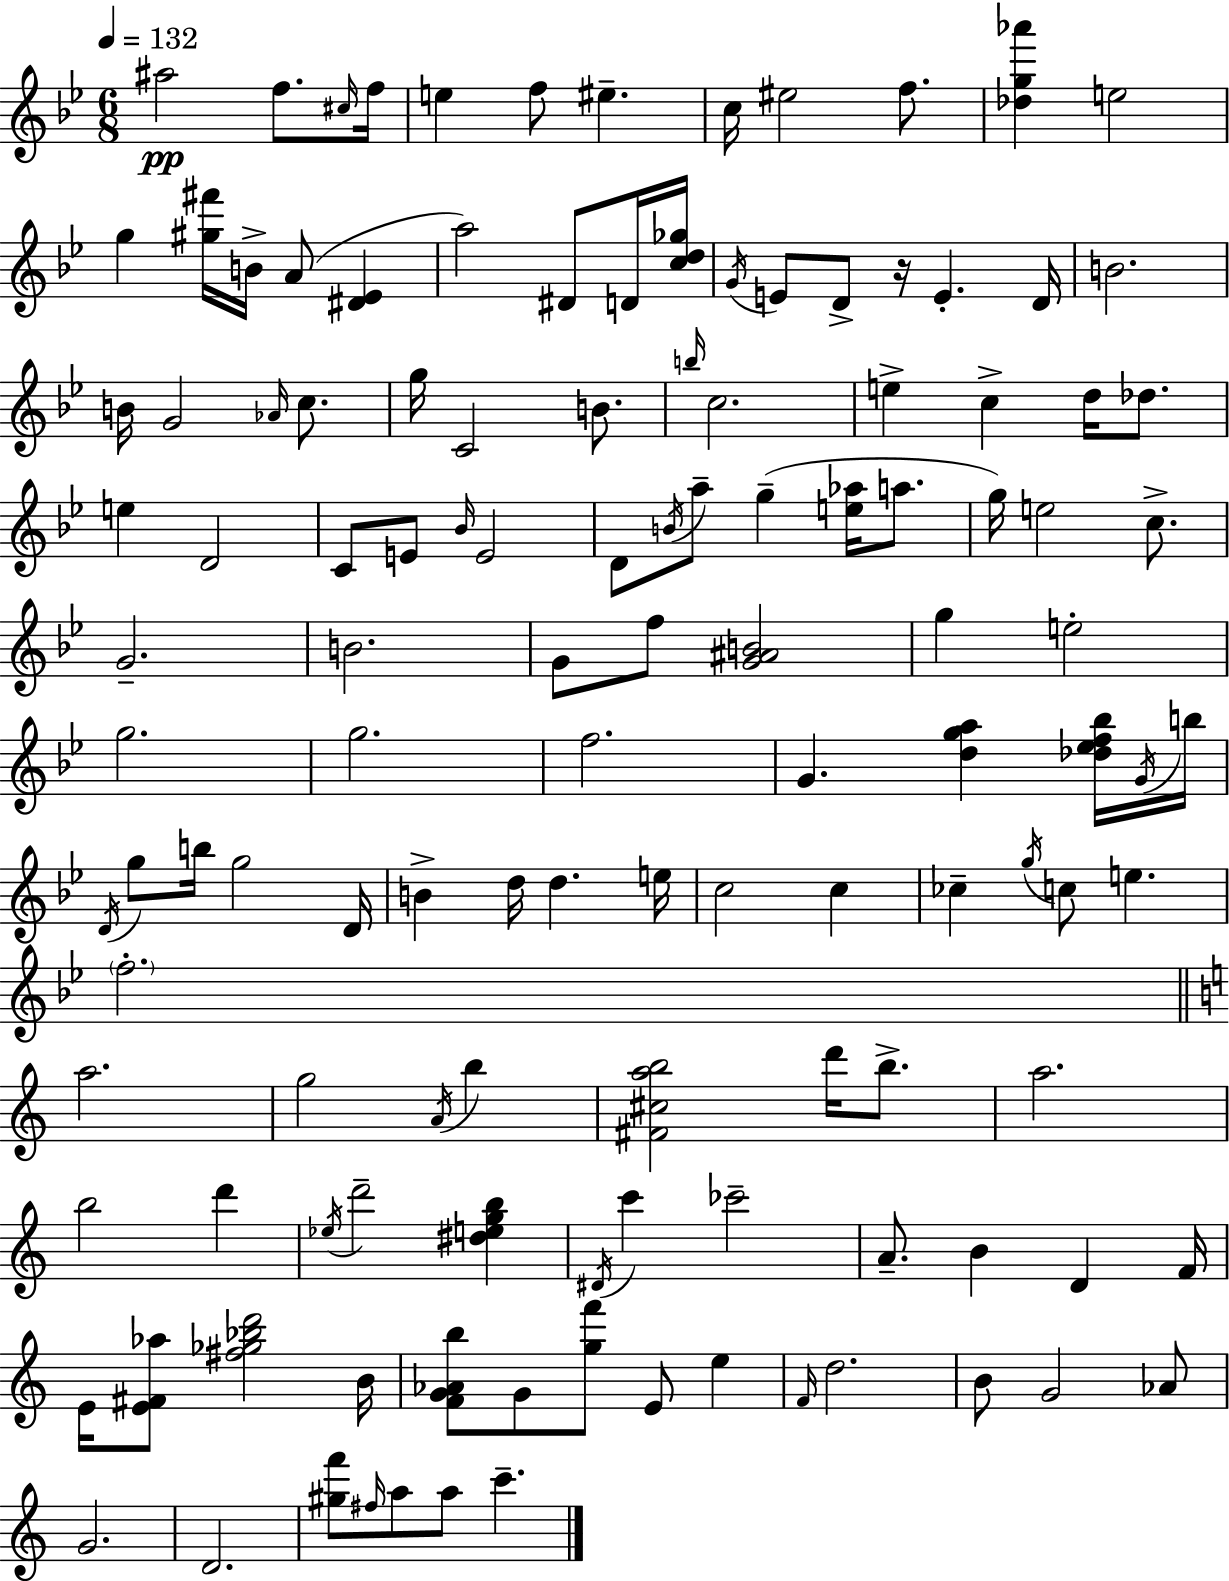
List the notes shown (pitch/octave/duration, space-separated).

A#5/h F5/e. {C#5/s} F5/s E5/q F5/e E#5/q. C5/s E#5/h F5/e. [Db5,G5,Ab6]/q E5/h G5/q [G#5,F#6]/s B4/s A4/e [D#4,Eb4]/q A5/h D#4/e D4/s [C5,D5,Gb5]/s {G4/s} E4/e D4/e R/s E4/q. D4/s B4/h. B4/s G4/h {Ab4/s} C5/e. G5/s C4/h B4/e. {B5/s} C5/h. E5/q C5/q D5/s Db5/e. E5/q D4/h C4/e E4/e {Bb4/s} E4/h D4/e {B4/s} A5/e G5/q [E5,Ab5]/s A5/e. G5/s E5/h C5/e. G4/h. B4/h. G4/e F5/e [G4,A#4,B4]/h G5/q E5/h G5/h. G5/h. F5/h. G4/q. [D5,G5,A5]/q [Db5,Eb5,F5,Bb5]/s {G4/s} B5/s {D4/s} G5/e B5/s G5/h D4/s B4/q D5/s D5/q. E5/s C5/h C5/q Cb5/q {G5/s} C5/e E5/q. F5/h. A5/h. G5/h {A4/s} B5/q [F#4,C#5,A5,B5]/h D6/s B5/e. A5/h. B5/h D6/q {Eb5/s} D6/h [D#5,E5,G5,B5]/q {D#4/s} C6/q Cb6/h A4/e. B4/q D4/q F4/s E4/s [E4,F#4,Ab5]/e [F#5,Gb5,Bb5,D6]/h B4/s [F4,G4,Ab4,B5]/e G4/e [G5,F6]/e E4/e E5/q {F4/s} D5/h. B4/e G4/h Ab4/e G4/h. D4/h. [G#5,F6]/e {F#5/s} A5/e A5/e C6/q.